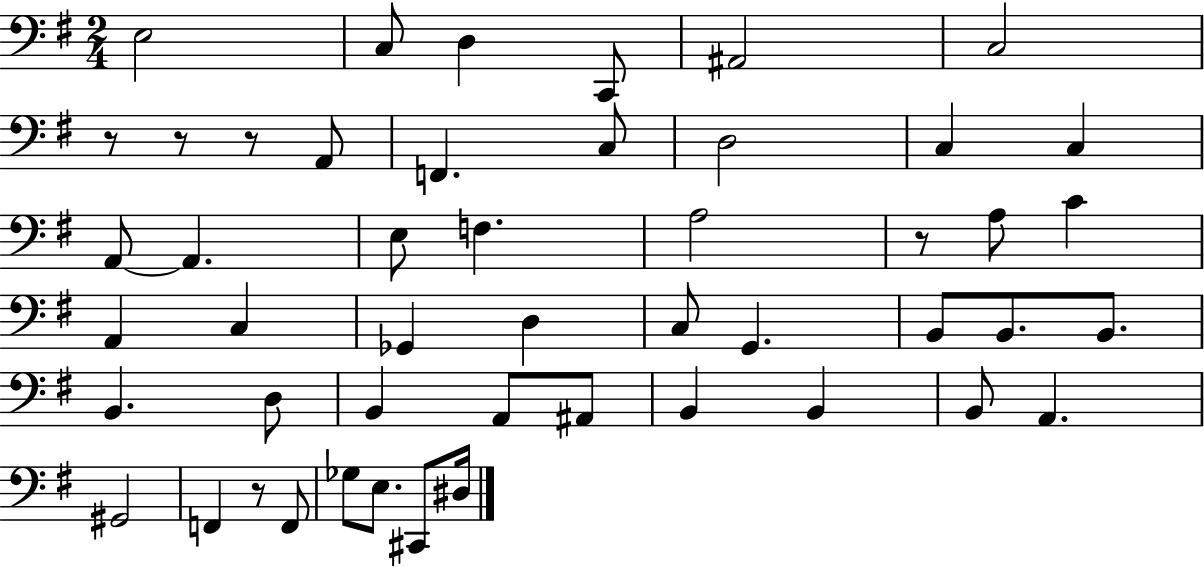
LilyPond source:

{
  \clef bass
  \numericTimeSignature
  \time 2/4
  \key g \major
  e2 | c8 d4 c,8 | ais,2 | c2 | \break r8 r8 r8 a,8 | f,4. c8 | d2 | c4 c4 | \break a,8~ a,4. | e8 f4. | a2 | r8 a8 c'4 | \break a,4 c4 | ges,4 d4 | c8 g,4. | b,8 b,8. b,8. | \break b,4. d8 | b,4 a,8 ais,8 | b,4 b,4 | b,8 a,4. | \break gis,2 | f,4 r8 f,8 | ges8 e8. cis,8 dis16 | \bar "|."
}